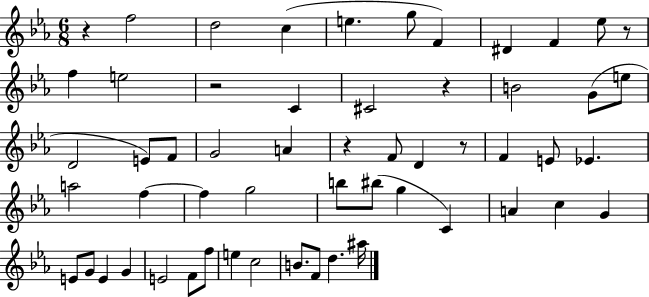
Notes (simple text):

R/q F5/h D5/h C5/q E5/q. G5/e F4/q D#4/q F4/q Eb5/e R/e F5/q E5/h R/h C4/q C#4/h R/q B4/h G4/e E5/e D4/h E4/e F4/e G4/h A4/q R/q F4/e D4/q R/e F4/q E4/e Eb4/q. A5/h F5/q F5/q G5/h B5/e B#5/e G5/q C4/q A4/q C5/q G4/q E4/e G4/e E4/q G4/q E4/h F4/e F5/e E5/q C5/h B4/e. F4/e D5/q. A#5/s